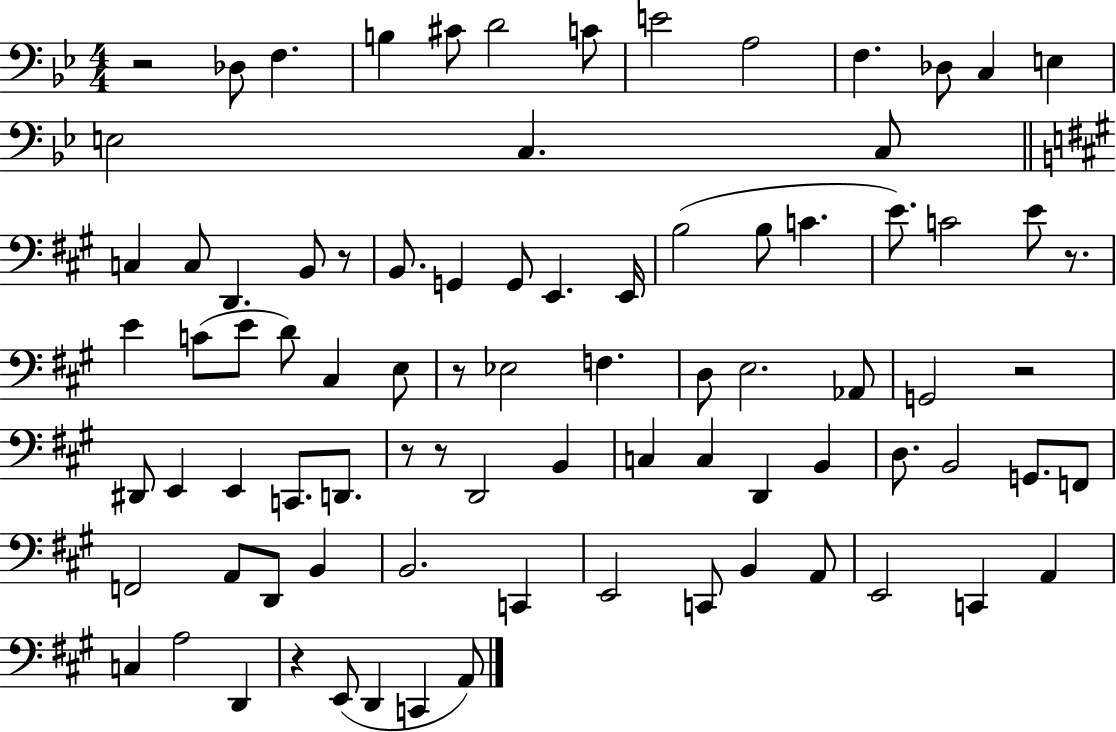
R/h Db3/e F3/q. B3/q C#4/e D4/h C4/e E4/h A3/h F3/q. Db3/e C3/q E3/q E3/h C3/q. C3/e C3/q C3/e D2/q. B2/e R/e B2/e. G2/q G2/e E2/q. E2/s B3/h B3/e C4/q. E4/e. C4/h E4/e R/e. E4/q C4/e E4/e D4/e C#3/q E3/e R/e Eb3/h F3/q. D3/e E3/h. Ab2/e G2/h R/h D#2/e E2/q E2/q C2/e. D2/e. R/e R/e D2/h B2/q C3/q C3/q D2/q B2/q D3/e. B2/h G2/e. F2/e F2/h A2/e D2/e B2/q B2/h. C2/q E2/h C2/e B2/q A2/e E2/h C2/q A2/q C3/q A3/h D2/q R/q E2/e D2/q C2/q A2/e